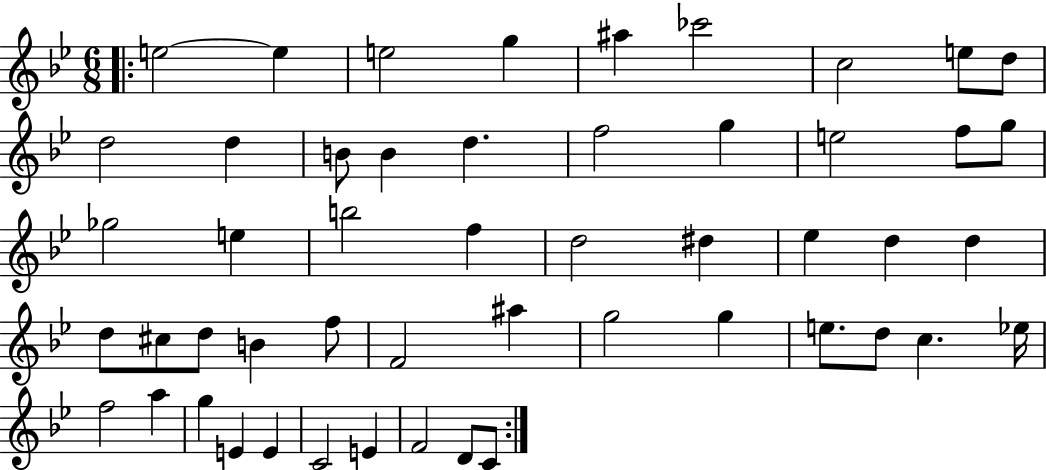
X:1
T:
M:6/8
L:1/8
K:Bb
|: =e4- =e2 | =e4 g2 | ^a2 _c'4 | c4 =e d |
d4 d2 | =B =B2 d3 | f4 g2 | =e4 f g |
_g4 =e2 | =b4 f2 | d4 ^d2 | e2 d2 d2 |
d ^c d =B2 f | F4 ^a2 | g4 g2 | =e3/2 d c3 _e/2 |
f4 a2 | g2 =E2 =E2 | C4 =E2 | F4 D C :|